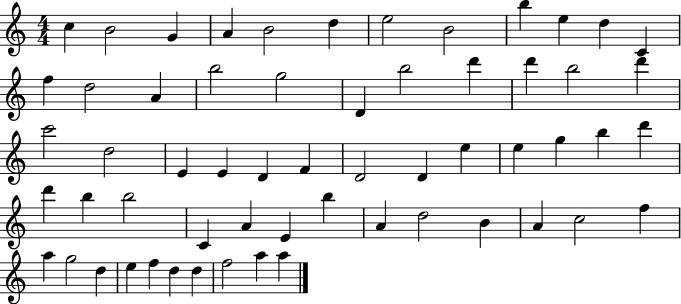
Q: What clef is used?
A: treble